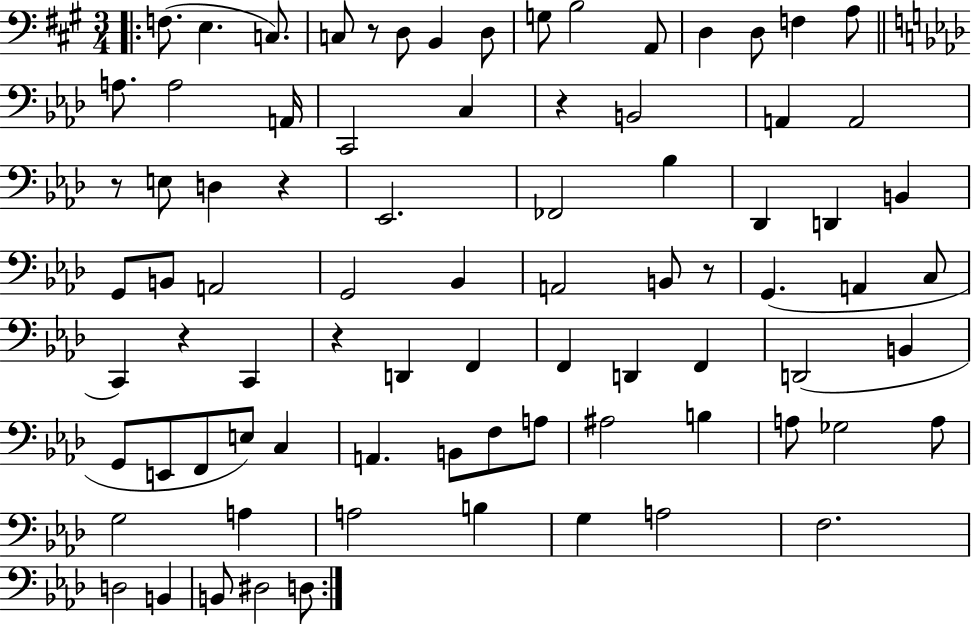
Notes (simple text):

F3/e. E3/q. C3/e. C3/e R/e D3/e B2/q D3/e G3/e B3/h A2/e D3/q D3/e F3/q A3/e A3/e. A3/h A2/s C2/h C3/q R/q B2/h A2/q A2/h R/e E3/e D3/q R/q Eb2/h. Fb2/h Bb3/q Db2/q D2/q B2/q G2/e B2/e A2/h G2/h Bb2/q A2/h B2/e R/e G2/q. A2/q C3/e C2/q R/q C2/q R/q D2/q F2/q F2/q D2/q F2/q D2/h B2/q G2/e E2/e F2/e E3/e C3/q A2/q. B2/e F3/e A3/e A#3/h B3/q A3/e Gb3/h A3/e G3/h A3/q A3/h B3/q G3/q A3/h F3/h. D3/h B2/q B2/e D#3/h D3/e